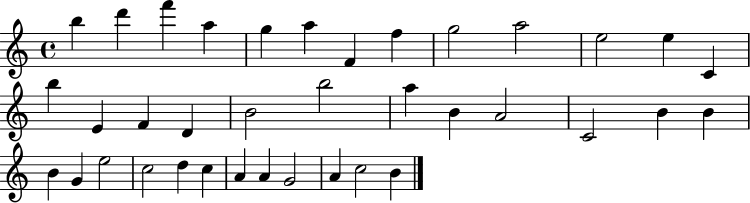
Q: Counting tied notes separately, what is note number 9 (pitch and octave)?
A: G5